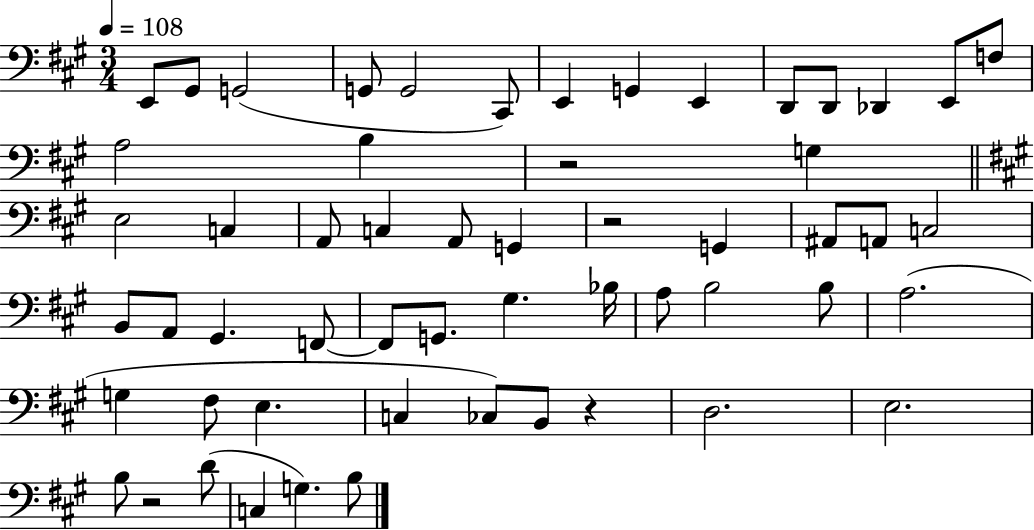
{
  \clef bass
  \numericTimeSignature
  \time 3/4
  \key a \major
  \tempo 4 = 108
  e,8 gis,8 g,2( | g,8 g,2 cis,8) | e,4 g,4 e,4 | d,8 d,8 des,4 e,8 f8 | \break a2 b4 | r2 g4 | \bar "||" \break \key a \major e2 c4 | a,8 c4 a,8 g,4 | r2 g,4 | ais,8 a,8 c2 | \break b,8 a,8 gis,4. f,8~ | f,8 g,8. gis4. bes16 | a8 b2 b8 | a2.( | \break g4 fis8 e4. | c4 ces8) b,8 r4 | d2. | e2. | \break b8 r2 d'8( | c4 g4.) b8 | \bar "|."
}